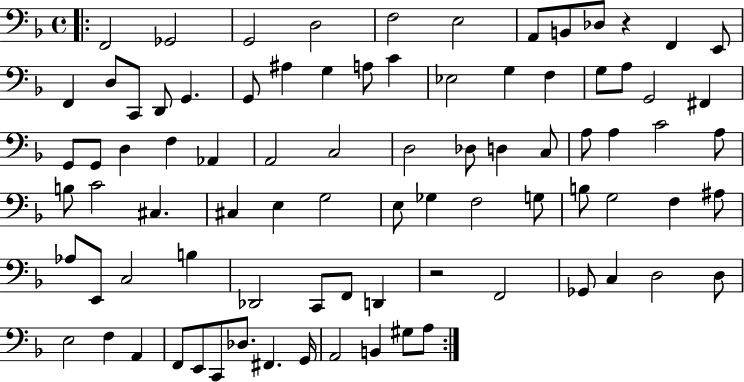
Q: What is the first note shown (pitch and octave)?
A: F2